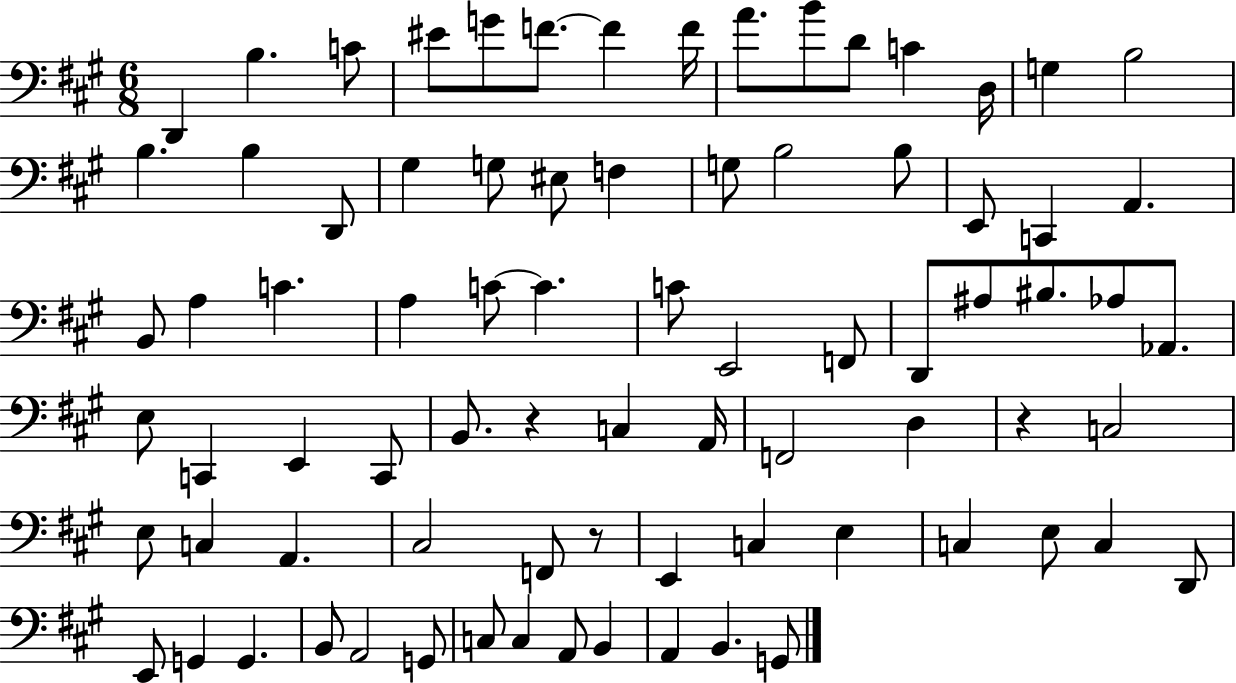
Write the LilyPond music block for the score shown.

{
  \clef bass
  \numericTimeSignature
  \time 6/8
  \key a \major
  d,4 b4. c'8 | eis'8 g'8 f'8.~ f'4 f'16 | a'8. b'8 d'8 c'4 d16 | g4 b2 | \break b4. b4 d,8 | gis4 g8 eis8 f4 | g8 b2 b8 | e,8 c,4 a,4. | \break b,8 a4 c'4. | a4 c'8~ c'4. | c'8 e,2 f,8 | d,8 ais8 bis8. aes8 aes,8. | \break e8 c,4 e,4 c,8 | b,8. r4 c4 a,16 | f,2 d4 | r4 c2 | \break e8 c4 a,4. | cis2 f,8 r8 | e,4 c4 e4 | c4 e8 c4 d,8 | \break e,8 g,4 g,4. | b,8 a,2 g,8 | c8 c4 a,8 b,4 | a,4 b,4. g,8 | \break \bar "|."
}